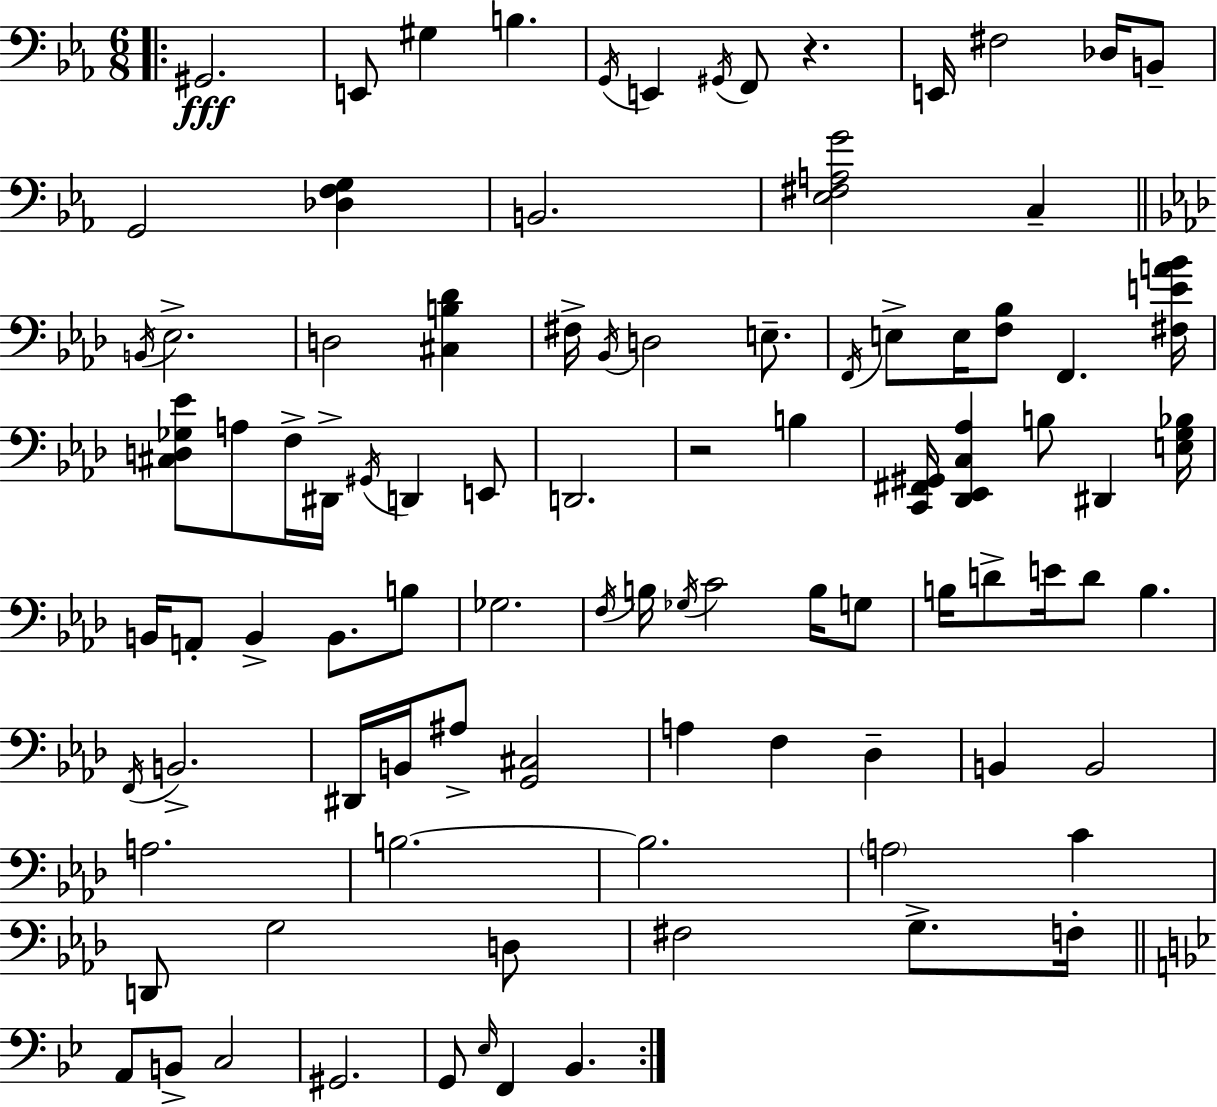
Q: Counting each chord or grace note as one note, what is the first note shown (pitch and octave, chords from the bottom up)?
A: G#2